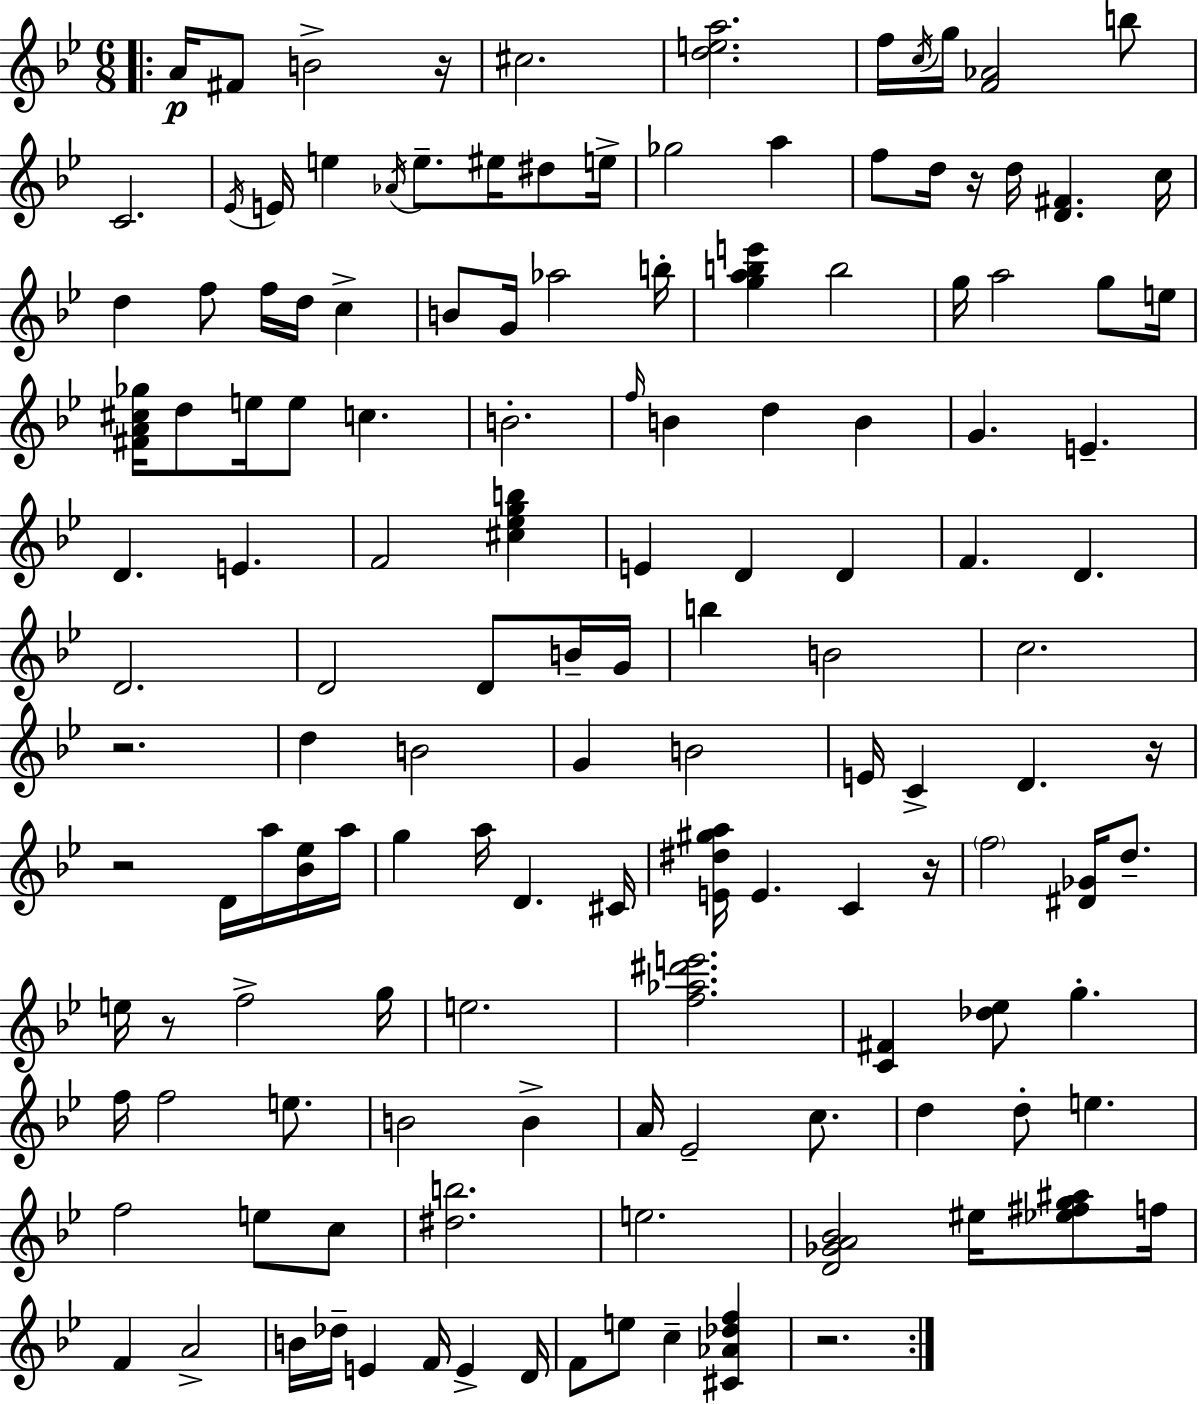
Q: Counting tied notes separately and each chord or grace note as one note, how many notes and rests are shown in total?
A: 139